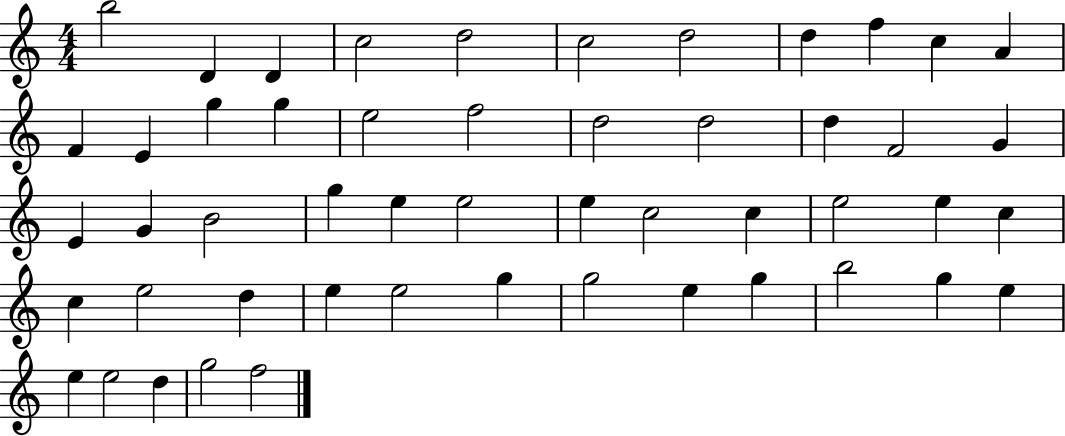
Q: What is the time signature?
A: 4/4